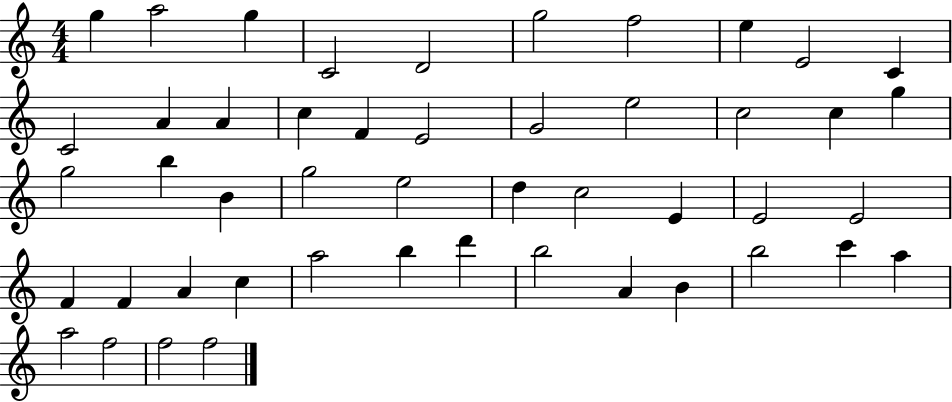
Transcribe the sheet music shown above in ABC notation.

X:1
T:
M:4/4
L:1/8
K:C
g2 a4 g2 | C4 D4 | g4 f4 | e2 E4 C2 |
C4 A2 A2 | c2 F2 E4 | G4 e4 | c4 c2 g2 |
g4 b2 B2 | g4 e4 | d2 c4 E2 | E4 E4 |
F2 F2 A2 c2 | a4 b2 d'2 | b4 A2 B2 | b4 c'2 a2 |
a4 f4 | f4 f4 |]